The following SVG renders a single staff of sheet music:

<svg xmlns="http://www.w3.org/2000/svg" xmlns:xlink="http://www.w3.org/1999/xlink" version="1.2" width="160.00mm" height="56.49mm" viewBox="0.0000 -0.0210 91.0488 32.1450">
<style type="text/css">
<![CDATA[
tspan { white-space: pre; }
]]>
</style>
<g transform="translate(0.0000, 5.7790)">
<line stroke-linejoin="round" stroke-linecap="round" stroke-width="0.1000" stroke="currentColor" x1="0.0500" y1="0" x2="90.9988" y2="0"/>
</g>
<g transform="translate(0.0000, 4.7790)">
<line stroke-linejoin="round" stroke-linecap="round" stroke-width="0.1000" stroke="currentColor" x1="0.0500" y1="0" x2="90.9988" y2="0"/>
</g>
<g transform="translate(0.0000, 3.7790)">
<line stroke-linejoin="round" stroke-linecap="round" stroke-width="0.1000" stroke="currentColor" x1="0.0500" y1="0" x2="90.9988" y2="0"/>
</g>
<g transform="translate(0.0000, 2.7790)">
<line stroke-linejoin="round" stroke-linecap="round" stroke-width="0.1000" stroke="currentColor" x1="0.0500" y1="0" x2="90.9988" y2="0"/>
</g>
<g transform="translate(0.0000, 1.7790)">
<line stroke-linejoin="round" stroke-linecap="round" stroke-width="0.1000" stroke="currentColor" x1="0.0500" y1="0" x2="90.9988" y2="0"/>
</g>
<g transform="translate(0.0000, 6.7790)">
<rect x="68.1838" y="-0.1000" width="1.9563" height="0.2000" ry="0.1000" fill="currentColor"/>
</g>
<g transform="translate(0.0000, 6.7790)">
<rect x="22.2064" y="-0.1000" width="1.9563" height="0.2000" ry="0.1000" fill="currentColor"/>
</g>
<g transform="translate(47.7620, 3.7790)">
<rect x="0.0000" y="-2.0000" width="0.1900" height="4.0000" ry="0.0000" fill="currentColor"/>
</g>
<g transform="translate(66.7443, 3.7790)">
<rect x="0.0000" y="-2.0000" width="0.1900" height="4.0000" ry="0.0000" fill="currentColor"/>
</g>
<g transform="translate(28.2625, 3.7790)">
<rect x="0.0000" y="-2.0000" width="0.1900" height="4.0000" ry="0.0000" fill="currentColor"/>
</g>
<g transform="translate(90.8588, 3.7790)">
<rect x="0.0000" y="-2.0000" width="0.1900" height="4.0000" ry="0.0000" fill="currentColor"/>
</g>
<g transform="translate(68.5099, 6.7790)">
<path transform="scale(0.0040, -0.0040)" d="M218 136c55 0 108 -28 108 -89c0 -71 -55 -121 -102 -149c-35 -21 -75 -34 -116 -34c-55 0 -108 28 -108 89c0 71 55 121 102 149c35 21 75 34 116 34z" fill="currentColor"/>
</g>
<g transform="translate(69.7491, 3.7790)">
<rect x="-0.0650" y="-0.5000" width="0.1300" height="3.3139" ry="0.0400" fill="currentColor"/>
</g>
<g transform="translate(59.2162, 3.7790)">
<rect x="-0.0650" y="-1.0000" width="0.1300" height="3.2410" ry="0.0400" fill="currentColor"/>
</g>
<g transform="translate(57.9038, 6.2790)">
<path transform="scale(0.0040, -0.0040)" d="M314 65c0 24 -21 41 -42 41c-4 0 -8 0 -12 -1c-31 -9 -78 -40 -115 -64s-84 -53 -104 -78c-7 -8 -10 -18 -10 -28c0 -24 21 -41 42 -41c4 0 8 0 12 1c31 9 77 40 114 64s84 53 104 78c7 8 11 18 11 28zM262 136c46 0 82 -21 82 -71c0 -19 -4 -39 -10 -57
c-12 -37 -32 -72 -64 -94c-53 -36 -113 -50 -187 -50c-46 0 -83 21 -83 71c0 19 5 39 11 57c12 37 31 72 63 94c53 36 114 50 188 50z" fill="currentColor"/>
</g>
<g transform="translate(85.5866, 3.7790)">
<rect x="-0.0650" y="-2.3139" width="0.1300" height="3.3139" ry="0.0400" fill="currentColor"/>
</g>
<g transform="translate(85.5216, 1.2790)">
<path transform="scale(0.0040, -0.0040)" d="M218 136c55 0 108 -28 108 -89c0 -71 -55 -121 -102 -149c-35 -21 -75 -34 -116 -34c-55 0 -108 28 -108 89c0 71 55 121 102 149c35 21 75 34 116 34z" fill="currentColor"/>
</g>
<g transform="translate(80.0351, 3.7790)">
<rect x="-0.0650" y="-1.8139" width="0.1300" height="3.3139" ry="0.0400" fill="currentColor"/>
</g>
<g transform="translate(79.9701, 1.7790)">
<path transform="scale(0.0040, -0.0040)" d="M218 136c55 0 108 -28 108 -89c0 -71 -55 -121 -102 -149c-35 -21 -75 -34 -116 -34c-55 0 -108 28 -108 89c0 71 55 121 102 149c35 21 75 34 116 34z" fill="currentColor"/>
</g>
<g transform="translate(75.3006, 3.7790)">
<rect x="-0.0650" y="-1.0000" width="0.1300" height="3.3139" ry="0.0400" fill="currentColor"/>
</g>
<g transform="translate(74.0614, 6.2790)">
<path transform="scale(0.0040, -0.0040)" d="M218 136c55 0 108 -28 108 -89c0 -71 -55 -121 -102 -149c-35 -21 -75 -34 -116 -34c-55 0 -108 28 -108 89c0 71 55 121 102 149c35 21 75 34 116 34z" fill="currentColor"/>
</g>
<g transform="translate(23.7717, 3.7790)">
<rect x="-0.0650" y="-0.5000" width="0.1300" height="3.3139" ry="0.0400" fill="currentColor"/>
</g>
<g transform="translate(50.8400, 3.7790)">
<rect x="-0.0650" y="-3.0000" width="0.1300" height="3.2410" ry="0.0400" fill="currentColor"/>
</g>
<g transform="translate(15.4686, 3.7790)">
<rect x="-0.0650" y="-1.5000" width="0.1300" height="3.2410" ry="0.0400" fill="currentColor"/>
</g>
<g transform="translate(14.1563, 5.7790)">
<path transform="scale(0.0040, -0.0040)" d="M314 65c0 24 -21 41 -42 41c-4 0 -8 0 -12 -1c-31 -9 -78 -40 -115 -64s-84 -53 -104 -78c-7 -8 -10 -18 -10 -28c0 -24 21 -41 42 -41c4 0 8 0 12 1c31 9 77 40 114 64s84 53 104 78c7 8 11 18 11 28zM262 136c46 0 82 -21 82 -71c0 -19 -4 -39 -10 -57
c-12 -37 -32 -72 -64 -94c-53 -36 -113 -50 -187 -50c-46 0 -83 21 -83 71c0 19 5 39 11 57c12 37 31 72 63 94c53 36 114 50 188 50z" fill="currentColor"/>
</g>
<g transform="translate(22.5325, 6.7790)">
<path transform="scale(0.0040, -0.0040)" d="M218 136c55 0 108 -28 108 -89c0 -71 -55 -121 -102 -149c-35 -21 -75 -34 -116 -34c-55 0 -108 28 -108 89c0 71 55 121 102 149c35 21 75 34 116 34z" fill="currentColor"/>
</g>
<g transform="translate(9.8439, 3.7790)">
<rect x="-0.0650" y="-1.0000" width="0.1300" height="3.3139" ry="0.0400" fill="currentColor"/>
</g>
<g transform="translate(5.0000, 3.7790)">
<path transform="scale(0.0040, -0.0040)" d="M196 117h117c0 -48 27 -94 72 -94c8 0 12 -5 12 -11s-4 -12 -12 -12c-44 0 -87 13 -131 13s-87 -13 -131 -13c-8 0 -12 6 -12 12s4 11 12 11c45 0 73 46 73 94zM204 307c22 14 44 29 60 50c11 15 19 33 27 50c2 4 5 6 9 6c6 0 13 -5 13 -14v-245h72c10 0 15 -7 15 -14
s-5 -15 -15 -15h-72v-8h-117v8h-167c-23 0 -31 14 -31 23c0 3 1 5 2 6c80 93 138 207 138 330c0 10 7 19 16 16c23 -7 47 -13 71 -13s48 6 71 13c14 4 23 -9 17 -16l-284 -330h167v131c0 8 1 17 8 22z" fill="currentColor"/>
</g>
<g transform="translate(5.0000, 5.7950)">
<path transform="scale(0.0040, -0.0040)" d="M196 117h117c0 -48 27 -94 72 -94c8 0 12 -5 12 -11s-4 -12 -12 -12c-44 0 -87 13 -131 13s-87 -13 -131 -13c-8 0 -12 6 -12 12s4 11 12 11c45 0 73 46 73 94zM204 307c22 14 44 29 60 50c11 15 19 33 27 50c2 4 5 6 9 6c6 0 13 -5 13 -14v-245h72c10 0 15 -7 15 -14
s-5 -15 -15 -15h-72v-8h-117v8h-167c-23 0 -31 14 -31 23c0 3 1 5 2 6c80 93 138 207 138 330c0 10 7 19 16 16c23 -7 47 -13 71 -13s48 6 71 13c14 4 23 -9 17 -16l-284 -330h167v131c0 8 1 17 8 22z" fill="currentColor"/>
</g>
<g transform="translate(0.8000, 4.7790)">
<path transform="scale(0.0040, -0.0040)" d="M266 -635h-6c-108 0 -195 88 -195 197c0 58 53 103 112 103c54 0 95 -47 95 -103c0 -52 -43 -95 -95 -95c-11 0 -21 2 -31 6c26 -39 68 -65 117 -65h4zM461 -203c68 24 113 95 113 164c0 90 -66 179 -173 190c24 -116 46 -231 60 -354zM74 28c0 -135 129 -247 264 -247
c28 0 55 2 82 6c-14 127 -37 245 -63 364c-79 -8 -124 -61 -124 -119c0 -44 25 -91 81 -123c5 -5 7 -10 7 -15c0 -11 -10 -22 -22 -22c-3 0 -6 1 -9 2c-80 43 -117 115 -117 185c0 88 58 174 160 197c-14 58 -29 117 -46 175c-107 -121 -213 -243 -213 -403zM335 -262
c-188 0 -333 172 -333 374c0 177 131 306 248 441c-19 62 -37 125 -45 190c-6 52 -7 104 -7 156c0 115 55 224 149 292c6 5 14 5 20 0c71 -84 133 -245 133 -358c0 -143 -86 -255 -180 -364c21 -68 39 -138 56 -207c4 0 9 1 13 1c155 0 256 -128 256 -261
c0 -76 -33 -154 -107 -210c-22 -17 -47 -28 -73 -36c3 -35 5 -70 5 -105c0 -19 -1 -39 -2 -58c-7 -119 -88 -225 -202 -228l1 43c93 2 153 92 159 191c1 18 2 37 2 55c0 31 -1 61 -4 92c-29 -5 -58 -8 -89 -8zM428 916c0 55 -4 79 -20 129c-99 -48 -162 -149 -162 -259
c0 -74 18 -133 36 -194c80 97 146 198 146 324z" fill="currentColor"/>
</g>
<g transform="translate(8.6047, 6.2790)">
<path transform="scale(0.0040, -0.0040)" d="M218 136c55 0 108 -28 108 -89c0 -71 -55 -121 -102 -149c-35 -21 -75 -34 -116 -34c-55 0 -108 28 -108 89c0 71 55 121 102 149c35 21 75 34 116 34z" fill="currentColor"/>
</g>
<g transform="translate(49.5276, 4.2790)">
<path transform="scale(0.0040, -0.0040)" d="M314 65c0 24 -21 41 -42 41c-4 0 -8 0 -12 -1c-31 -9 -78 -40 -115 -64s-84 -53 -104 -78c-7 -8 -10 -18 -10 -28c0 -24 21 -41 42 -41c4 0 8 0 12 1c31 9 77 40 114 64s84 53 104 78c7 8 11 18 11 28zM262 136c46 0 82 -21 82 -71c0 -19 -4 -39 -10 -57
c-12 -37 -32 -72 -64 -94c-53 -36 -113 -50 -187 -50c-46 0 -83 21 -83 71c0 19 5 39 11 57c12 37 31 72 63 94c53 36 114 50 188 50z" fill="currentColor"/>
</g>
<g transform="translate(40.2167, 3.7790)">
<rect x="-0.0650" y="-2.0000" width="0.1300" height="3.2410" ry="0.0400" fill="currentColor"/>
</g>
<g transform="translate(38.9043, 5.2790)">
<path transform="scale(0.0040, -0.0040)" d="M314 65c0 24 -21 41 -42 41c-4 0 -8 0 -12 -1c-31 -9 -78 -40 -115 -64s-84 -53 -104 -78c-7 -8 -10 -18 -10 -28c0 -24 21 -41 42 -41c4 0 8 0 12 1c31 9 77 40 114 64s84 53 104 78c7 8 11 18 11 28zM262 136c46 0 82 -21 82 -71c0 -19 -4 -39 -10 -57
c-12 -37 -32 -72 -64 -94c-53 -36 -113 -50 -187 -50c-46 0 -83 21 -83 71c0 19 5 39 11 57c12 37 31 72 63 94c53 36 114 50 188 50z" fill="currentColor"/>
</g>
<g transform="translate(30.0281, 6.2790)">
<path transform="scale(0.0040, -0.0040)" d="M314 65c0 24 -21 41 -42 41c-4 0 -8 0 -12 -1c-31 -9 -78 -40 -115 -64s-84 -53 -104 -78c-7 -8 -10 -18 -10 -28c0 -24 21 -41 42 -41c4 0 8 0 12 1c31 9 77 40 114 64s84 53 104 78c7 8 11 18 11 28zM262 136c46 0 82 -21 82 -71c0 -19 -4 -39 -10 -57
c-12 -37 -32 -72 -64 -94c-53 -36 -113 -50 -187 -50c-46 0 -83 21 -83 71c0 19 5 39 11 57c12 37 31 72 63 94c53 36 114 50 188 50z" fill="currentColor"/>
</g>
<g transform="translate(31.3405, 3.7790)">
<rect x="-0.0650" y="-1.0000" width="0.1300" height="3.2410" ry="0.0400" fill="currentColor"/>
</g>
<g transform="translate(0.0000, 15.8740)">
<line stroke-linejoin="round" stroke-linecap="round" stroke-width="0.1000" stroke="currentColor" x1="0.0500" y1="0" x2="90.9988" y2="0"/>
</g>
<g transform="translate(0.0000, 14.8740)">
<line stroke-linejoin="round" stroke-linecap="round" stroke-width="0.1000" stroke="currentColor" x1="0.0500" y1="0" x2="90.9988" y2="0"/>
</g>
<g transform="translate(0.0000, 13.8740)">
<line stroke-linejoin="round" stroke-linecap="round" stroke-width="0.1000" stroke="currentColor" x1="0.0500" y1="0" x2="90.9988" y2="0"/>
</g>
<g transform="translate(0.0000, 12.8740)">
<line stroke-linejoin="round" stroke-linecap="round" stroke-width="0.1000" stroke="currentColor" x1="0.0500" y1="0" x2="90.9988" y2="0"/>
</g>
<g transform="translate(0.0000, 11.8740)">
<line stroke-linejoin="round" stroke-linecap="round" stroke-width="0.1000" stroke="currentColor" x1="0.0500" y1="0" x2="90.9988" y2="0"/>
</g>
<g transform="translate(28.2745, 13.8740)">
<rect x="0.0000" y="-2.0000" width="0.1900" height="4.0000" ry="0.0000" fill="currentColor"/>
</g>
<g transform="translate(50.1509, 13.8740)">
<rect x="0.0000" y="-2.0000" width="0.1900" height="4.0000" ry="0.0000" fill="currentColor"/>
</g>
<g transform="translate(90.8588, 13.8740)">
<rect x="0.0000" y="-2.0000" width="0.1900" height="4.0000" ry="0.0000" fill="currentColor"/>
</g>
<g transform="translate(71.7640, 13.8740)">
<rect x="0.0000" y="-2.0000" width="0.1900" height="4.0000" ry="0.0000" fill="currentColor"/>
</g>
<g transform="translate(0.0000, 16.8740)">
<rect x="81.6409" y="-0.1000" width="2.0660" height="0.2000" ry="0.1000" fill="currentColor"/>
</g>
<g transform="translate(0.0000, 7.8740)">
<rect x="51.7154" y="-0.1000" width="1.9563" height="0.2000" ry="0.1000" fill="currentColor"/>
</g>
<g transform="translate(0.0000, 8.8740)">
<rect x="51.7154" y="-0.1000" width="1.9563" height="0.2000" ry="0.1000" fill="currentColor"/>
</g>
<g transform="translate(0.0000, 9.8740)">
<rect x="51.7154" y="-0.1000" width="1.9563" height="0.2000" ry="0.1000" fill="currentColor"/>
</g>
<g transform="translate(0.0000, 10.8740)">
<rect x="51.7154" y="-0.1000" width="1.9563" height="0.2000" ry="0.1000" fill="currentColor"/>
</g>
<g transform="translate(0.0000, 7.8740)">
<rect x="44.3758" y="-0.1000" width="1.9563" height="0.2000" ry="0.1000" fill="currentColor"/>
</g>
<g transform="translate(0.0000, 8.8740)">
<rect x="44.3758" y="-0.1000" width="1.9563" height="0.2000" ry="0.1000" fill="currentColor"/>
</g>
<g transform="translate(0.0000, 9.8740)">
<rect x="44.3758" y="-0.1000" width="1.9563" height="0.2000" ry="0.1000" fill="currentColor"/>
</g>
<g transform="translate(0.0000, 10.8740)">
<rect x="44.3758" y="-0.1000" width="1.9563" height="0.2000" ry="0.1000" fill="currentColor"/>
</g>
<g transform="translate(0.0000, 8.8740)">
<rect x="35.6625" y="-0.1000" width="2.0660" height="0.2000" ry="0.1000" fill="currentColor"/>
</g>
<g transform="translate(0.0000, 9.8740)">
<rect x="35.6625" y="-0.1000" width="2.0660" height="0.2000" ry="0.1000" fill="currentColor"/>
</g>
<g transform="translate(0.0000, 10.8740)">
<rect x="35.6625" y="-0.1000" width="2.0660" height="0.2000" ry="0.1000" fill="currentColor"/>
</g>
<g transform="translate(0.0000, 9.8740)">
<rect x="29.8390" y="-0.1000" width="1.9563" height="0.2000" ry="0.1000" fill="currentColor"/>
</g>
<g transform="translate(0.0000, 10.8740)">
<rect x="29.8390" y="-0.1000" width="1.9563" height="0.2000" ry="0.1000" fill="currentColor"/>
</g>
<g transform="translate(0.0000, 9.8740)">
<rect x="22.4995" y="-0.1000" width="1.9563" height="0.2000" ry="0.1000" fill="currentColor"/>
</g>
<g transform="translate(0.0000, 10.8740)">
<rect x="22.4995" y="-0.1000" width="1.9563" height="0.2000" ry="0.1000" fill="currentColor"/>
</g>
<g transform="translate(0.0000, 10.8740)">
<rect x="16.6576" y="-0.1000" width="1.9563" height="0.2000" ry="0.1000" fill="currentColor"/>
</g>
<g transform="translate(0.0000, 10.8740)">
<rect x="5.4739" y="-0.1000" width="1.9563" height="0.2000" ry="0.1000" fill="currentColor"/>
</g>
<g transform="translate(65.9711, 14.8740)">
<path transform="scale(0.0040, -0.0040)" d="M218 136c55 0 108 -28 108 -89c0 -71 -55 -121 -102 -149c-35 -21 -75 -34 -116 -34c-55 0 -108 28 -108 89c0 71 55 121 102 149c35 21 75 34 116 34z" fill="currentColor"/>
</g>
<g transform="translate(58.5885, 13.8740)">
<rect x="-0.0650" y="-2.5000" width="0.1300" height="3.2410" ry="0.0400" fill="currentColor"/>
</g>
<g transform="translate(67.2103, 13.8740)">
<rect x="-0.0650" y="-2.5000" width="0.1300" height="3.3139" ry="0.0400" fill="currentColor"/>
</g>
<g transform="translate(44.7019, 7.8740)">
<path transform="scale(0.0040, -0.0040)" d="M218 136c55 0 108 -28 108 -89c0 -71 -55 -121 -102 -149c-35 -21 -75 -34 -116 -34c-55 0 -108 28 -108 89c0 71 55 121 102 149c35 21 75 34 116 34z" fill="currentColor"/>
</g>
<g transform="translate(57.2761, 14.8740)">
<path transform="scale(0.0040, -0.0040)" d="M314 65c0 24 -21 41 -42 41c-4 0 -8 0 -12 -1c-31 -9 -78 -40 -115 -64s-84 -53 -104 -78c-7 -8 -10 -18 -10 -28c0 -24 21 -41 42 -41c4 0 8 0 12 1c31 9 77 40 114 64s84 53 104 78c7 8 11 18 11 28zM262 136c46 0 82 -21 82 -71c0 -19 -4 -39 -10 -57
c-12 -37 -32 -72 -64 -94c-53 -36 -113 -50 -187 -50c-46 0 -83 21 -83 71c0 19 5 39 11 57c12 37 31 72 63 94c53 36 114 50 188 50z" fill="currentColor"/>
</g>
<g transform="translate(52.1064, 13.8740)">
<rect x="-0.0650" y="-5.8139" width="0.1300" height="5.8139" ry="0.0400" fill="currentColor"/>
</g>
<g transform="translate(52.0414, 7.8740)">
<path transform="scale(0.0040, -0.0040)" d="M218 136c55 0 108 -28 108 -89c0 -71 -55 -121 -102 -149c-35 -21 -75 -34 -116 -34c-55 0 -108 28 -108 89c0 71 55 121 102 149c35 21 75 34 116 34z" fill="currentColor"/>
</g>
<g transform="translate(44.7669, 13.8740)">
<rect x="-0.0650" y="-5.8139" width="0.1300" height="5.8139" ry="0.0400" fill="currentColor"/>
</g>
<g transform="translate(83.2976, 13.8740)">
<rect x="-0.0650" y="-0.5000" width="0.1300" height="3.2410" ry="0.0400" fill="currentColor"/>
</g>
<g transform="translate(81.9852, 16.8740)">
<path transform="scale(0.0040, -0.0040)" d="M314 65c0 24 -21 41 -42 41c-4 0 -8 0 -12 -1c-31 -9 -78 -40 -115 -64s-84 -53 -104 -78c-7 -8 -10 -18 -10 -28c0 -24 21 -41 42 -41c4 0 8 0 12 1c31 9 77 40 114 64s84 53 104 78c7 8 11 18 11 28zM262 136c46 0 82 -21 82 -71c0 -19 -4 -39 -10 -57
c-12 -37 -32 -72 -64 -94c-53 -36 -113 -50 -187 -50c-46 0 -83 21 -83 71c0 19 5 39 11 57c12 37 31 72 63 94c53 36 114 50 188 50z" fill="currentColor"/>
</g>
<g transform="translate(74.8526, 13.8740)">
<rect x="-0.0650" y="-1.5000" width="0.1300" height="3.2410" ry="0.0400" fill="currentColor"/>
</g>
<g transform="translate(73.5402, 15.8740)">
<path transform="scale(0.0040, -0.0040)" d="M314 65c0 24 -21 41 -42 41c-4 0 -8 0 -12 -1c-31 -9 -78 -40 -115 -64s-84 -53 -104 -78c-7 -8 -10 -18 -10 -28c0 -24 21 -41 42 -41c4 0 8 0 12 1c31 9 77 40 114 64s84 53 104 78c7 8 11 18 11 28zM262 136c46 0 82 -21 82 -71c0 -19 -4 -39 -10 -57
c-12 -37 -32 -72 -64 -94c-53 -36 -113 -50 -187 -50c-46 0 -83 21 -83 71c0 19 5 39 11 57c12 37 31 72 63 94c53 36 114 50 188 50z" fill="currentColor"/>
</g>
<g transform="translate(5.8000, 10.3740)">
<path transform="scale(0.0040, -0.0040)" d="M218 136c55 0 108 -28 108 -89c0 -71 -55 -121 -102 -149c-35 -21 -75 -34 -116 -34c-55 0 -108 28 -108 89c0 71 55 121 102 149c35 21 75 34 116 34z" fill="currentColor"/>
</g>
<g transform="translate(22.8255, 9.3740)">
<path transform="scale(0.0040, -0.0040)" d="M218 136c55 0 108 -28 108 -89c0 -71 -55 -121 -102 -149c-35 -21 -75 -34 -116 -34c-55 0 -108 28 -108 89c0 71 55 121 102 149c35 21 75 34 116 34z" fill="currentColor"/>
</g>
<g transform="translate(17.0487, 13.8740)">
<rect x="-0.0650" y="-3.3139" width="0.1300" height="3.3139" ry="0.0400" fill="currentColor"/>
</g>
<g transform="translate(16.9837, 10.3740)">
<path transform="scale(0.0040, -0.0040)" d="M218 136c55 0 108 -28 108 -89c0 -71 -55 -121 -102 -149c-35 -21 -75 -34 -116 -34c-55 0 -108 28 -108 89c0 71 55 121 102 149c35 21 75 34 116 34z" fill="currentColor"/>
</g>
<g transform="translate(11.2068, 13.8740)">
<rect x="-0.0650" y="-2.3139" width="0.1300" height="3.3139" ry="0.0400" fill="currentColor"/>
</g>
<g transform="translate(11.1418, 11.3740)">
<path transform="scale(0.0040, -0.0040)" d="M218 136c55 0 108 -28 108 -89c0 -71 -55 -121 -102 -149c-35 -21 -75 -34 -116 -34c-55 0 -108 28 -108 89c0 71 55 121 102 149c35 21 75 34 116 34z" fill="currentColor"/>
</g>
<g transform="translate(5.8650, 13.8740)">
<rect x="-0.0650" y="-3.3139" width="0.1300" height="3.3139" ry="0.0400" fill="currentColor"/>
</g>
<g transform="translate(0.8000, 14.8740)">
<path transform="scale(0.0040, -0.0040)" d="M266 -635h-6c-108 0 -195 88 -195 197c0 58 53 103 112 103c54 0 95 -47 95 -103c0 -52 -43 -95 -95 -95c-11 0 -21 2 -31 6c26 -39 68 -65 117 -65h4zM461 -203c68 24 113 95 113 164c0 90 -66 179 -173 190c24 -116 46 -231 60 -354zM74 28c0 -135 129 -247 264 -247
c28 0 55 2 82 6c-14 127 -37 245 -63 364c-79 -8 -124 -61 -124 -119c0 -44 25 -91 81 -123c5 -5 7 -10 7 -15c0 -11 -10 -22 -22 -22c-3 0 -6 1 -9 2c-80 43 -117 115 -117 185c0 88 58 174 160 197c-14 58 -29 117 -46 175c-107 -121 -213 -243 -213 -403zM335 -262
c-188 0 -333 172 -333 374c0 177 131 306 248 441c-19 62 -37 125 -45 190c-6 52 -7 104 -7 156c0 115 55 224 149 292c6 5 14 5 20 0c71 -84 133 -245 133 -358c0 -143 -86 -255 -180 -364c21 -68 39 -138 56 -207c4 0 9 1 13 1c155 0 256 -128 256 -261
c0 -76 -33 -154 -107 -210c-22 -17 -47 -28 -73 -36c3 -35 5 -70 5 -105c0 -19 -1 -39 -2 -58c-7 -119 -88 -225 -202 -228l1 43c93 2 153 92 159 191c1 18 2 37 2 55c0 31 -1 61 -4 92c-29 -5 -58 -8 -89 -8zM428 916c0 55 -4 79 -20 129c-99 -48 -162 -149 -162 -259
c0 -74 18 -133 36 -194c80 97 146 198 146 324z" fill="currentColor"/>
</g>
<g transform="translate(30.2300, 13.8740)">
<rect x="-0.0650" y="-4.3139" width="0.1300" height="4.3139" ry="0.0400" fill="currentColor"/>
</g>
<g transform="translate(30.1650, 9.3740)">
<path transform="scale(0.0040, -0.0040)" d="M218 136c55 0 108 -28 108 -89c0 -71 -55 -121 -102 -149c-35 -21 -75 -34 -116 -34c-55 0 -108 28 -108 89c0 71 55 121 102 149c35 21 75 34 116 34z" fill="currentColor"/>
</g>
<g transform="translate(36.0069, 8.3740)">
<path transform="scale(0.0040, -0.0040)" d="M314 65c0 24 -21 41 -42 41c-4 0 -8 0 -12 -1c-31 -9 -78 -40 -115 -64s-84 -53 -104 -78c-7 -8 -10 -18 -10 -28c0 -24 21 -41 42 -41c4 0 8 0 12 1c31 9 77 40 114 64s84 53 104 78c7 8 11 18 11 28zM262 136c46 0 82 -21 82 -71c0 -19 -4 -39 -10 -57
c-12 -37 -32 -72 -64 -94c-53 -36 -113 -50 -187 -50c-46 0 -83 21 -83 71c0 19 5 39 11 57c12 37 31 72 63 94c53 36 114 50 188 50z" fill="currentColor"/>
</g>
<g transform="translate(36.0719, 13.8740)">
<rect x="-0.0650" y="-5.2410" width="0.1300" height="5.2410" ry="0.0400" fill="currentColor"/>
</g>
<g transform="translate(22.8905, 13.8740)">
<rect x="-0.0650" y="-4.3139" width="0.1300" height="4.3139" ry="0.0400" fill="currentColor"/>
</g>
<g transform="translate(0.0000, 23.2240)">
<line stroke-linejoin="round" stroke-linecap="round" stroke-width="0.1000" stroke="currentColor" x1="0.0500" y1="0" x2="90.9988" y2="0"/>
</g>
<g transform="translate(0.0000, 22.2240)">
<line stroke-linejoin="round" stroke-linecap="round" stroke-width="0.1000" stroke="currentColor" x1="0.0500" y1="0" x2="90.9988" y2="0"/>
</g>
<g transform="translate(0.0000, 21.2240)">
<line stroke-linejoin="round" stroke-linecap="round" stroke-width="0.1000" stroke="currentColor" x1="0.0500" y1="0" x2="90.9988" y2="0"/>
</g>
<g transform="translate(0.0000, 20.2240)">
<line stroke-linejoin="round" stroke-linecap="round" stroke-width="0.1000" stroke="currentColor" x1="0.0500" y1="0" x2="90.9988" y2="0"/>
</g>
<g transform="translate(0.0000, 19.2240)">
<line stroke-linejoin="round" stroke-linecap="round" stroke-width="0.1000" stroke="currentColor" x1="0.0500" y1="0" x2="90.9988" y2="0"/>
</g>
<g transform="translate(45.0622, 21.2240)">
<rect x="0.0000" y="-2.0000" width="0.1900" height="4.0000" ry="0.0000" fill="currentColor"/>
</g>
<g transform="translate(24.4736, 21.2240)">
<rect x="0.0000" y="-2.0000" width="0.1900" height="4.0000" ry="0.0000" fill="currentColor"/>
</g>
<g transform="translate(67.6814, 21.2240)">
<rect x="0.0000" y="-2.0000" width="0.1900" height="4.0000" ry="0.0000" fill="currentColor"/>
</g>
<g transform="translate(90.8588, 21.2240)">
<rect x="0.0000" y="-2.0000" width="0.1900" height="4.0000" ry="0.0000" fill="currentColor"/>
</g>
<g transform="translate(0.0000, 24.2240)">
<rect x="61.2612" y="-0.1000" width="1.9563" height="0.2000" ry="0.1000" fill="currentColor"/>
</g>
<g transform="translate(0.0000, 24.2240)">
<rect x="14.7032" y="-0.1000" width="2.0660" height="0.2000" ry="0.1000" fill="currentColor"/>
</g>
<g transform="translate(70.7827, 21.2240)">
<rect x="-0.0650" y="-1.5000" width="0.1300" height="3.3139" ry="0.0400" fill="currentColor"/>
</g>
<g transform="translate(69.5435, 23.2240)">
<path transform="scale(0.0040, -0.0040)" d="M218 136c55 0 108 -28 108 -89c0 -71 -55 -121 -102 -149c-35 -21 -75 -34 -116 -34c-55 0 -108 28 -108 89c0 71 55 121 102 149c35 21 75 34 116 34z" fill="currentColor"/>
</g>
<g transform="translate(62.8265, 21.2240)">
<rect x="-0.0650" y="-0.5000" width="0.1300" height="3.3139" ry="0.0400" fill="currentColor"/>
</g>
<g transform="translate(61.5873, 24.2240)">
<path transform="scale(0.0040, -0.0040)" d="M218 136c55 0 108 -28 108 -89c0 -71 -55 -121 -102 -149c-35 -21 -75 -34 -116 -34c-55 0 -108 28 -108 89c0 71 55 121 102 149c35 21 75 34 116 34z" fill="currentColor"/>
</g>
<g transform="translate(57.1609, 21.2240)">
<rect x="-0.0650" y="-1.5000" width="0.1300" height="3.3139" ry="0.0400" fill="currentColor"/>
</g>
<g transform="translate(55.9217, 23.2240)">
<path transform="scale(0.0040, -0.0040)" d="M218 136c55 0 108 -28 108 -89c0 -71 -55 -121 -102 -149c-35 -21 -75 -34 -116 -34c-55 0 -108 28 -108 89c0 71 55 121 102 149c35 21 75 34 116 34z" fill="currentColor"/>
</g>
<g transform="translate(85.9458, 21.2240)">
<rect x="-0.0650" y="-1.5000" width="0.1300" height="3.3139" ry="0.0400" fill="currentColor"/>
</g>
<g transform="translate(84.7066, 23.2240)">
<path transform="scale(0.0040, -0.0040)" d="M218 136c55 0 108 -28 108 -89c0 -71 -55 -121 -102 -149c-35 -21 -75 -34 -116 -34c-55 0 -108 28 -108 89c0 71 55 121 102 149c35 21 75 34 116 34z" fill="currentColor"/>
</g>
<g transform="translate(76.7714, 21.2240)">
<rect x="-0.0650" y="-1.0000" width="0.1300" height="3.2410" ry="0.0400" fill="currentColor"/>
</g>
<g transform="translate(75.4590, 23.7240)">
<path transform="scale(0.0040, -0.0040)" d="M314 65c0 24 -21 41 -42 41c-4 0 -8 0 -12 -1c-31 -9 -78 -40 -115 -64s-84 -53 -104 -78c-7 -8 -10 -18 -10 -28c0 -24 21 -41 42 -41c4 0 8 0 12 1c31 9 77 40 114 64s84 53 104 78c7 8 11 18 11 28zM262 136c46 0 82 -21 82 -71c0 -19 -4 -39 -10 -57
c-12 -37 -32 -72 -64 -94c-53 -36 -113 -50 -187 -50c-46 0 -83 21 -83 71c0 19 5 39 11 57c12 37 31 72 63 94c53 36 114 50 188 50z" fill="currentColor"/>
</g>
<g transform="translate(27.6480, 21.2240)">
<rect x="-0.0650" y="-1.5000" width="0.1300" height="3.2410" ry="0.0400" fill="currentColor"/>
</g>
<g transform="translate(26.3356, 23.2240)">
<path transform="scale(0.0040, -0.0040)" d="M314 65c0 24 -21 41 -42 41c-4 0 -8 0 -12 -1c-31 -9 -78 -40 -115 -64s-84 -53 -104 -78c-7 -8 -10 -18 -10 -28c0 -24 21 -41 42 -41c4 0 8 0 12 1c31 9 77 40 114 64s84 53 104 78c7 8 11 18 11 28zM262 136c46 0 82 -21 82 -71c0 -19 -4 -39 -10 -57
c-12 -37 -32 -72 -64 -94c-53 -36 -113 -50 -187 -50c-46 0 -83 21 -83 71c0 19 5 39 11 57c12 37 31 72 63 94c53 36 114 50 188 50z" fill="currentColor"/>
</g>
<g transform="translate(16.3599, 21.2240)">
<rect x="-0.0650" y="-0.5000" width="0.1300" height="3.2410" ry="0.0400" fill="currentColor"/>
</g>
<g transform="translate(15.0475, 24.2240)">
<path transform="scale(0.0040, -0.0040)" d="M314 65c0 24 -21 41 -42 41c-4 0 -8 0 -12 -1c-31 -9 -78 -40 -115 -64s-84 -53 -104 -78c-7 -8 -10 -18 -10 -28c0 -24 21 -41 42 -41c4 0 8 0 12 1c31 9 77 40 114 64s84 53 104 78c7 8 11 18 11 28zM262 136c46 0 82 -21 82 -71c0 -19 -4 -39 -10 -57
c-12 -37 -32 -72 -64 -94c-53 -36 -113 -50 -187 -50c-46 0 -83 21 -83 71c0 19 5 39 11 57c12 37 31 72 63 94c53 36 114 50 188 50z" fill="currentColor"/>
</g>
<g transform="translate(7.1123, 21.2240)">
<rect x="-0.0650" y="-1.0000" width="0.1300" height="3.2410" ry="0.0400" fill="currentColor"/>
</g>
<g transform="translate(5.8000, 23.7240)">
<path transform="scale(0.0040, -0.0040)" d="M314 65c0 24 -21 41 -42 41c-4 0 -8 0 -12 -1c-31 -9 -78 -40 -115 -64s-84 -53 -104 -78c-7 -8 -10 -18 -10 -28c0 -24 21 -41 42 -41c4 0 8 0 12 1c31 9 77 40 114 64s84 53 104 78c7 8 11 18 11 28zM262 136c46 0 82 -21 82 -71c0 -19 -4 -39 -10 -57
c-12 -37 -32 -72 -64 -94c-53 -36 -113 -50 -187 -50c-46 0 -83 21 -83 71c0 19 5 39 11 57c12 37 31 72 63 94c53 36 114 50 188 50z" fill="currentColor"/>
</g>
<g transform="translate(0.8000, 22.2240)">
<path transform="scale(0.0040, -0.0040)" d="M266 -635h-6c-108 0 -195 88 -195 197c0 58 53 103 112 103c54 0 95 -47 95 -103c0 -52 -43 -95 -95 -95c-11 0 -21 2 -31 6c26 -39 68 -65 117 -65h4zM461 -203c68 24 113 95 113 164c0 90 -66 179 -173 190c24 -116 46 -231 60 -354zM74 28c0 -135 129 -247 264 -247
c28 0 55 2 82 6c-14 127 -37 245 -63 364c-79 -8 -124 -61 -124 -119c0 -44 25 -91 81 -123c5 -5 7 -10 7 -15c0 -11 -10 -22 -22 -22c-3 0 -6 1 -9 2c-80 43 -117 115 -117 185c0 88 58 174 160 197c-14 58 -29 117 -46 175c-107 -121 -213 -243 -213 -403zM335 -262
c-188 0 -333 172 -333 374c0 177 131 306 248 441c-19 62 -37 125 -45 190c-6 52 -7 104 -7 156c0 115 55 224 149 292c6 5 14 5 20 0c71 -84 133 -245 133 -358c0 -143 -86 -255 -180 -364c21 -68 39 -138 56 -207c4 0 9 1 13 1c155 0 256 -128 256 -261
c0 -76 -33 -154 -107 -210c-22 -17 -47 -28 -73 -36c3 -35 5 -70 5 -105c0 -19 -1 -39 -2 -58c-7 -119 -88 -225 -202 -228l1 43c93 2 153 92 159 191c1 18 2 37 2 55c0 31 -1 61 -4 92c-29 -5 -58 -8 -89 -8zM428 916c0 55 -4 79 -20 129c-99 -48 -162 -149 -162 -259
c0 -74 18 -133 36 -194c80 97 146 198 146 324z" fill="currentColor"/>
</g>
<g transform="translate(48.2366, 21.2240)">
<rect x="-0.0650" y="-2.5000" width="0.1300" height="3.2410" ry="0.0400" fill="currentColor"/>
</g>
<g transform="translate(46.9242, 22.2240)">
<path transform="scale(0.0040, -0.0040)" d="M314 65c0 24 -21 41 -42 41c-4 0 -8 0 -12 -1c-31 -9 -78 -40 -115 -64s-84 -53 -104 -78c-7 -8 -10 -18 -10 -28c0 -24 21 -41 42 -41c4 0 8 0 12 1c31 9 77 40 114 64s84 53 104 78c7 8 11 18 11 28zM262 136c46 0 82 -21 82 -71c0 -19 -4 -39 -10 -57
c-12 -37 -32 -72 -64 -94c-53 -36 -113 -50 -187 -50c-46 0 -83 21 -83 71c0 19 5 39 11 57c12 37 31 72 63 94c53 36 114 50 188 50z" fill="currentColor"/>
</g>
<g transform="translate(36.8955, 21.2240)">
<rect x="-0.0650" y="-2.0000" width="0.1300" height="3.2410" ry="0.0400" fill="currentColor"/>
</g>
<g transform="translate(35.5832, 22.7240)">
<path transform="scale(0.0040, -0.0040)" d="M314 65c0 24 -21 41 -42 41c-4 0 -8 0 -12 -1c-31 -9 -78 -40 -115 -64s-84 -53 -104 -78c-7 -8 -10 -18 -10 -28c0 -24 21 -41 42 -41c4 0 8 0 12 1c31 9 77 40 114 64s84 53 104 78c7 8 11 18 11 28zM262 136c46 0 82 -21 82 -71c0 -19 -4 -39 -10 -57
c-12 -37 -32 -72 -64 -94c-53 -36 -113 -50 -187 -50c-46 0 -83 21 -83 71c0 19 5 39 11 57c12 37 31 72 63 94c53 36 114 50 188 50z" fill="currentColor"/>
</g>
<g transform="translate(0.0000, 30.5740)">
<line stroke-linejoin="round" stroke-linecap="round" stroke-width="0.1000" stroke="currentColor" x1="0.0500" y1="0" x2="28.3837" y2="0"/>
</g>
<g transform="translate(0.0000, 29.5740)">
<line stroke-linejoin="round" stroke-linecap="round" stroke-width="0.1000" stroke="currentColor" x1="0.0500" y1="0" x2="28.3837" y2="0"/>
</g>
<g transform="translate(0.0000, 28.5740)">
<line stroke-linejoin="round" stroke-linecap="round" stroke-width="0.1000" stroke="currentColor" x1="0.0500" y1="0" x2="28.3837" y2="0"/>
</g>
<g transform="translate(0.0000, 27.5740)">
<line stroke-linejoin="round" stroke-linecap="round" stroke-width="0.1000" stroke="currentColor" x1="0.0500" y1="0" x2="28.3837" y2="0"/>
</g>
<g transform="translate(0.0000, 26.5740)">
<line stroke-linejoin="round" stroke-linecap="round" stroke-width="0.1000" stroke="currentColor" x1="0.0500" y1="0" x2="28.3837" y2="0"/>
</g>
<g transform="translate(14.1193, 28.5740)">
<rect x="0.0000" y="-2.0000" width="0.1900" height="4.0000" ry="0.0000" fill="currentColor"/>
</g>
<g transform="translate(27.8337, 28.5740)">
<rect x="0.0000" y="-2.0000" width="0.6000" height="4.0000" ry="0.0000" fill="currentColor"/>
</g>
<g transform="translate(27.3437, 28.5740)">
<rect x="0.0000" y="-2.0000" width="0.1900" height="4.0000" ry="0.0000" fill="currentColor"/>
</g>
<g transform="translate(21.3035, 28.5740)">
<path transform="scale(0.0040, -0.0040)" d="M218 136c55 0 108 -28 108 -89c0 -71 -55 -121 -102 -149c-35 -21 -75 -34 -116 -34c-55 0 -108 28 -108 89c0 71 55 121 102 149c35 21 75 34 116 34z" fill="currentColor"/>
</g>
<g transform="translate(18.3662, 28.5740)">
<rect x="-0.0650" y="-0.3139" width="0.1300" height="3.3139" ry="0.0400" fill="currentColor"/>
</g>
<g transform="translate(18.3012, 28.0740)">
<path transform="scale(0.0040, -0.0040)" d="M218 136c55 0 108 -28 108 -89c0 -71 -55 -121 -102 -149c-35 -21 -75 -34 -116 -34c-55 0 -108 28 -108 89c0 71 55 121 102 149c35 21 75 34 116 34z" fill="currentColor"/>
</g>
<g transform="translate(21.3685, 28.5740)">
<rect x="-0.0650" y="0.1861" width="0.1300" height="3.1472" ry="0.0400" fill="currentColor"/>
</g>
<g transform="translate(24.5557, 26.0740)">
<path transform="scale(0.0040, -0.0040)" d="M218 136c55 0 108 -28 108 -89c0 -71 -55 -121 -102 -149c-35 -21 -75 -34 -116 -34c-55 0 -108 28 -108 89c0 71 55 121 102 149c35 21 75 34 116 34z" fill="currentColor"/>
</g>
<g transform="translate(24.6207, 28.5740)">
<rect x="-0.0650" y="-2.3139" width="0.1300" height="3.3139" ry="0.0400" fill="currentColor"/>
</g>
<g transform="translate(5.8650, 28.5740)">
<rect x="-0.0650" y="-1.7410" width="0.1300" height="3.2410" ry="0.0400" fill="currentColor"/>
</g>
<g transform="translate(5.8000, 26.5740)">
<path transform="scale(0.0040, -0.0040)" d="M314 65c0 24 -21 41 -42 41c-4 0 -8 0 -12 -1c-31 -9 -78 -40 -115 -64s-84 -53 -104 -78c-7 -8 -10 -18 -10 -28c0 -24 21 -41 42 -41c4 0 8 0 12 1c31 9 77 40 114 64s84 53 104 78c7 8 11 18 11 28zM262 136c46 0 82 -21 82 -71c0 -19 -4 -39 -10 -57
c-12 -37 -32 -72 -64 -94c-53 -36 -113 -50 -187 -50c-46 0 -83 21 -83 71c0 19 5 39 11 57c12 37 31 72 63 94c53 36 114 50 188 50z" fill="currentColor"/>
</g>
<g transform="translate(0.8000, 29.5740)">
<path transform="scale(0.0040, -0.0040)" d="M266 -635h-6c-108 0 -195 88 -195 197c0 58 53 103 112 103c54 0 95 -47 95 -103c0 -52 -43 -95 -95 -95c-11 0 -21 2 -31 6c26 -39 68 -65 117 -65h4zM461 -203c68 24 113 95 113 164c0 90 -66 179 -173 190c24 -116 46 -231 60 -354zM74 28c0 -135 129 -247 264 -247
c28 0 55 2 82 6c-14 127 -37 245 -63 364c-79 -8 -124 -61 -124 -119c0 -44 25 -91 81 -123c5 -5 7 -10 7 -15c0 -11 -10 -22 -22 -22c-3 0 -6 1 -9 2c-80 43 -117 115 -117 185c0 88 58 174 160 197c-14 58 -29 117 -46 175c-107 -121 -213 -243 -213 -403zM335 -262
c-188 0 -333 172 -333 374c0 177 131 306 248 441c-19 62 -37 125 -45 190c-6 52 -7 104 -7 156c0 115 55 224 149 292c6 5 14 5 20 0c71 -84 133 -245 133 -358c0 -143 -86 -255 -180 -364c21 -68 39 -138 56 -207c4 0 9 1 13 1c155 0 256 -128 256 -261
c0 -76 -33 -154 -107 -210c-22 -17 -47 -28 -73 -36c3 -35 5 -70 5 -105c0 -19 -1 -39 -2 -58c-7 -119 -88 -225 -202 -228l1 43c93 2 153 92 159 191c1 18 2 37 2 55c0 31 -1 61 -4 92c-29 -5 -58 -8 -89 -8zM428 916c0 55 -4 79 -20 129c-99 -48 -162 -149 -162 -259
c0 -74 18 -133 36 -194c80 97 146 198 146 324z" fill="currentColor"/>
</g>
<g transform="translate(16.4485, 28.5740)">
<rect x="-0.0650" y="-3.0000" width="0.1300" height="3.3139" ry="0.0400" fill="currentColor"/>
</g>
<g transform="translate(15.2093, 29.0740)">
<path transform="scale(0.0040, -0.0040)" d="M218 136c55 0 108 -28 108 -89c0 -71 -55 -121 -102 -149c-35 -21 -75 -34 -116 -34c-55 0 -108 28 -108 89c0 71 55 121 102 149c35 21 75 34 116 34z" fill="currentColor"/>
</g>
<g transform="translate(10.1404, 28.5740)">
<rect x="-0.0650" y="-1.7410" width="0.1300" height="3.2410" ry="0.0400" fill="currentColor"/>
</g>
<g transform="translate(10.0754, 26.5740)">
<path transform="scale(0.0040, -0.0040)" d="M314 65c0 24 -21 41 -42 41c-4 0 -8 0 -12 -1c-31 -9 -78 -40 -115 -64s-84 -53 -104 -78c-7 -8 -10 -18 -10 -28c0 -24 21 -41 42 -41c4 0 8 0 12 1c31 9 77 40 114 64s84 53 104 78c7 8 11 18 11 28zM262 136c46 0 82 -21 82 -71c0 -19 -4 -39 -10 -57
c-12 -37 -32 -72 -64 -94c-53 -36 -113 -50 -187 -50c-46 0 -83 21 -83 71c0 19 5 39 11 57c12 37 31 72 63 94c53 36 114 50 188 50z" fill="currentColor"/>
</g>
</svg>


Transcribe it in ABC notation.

X:1
T:
M:4/4
L:1/8
K:C
D2 E4 C2 | D4 F4 | A4 D4 | C2 D2 f2 g2 |
b2 g2 b2 d'2 | d'2 f'4 g'2 | g'2 G4 G2 | E4 C4 |
D4 C4 | E4 F4 | G4 E2 C2 | E2 D4 E2 |
f4 f4 | A2 c2 B2 g2 |]